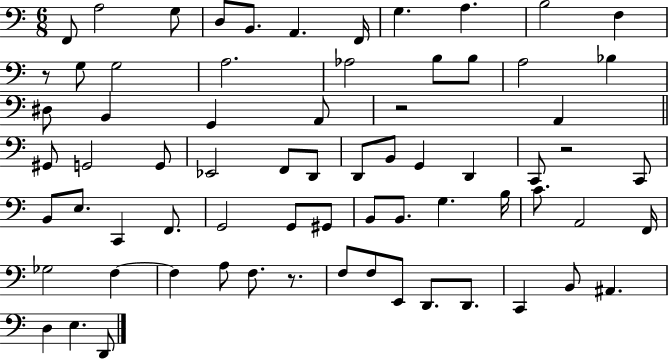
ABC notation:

X:1
T:
M:6/8
L:1/8
K:C clef=bass
F,, A,4 G, | D, B,,3/2 A,,3 F,,/2 | G,3 A,3 | B,4 F,2 |
z G, G,4 | A,6 | _A,4 B, B, | A,4 _B,2 |
^D, B,,2 G,,2 A,, | z4 A,,2 ||
K:Am clef=bass
^G,, =G,,4 =G,, | _E,,4 F,, D,, | D,, B,, G,,2 D,,2 | C,, z4 C,, |
B,, E,3/2 C,,2 F,,3/2 | G,,4 G,, ^G,, | B,, B,,3/2 G,3 B,/2 | C3/2 A,,4 F,,/2 |
_G,4 F,2- | F,2 A, F,3/2 z3/2 | F, F, E,, D,,3/2 D,,3/2 | C,,2 B,, ^A,,3 |
D,2 E,3 D,, |]